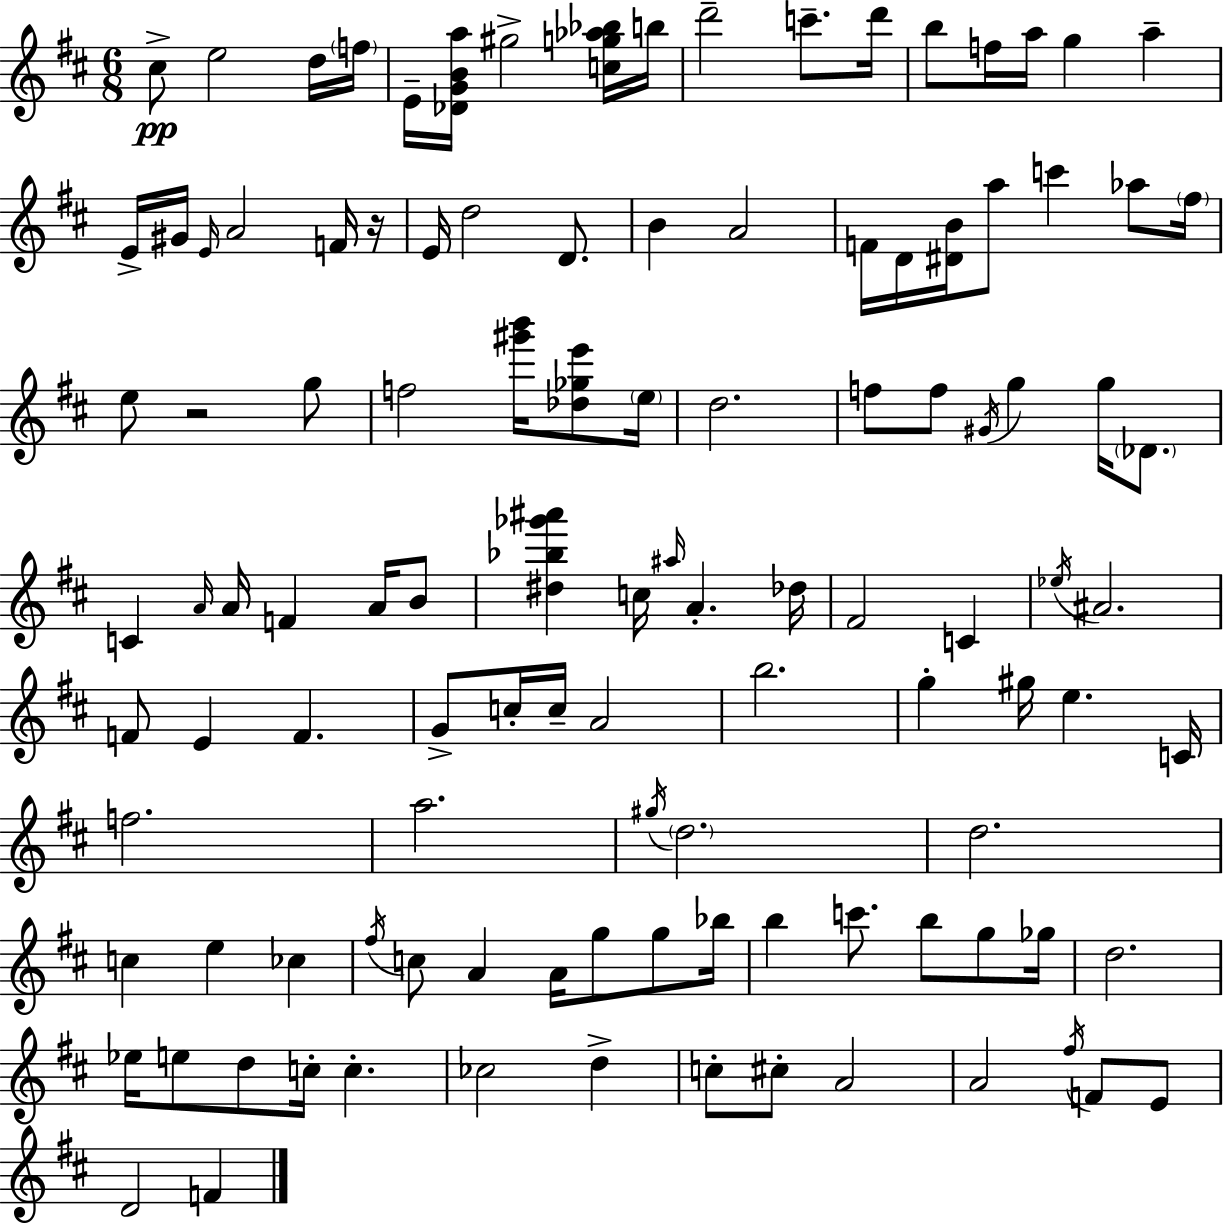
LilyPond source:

{
  \clef treble
  \numericTimeSignature
  \time 6/8
  \key d \major
  cis''8->\pp e''2 d''16 \parenthesize f''16 | e'16-- <des' g' b' a''>16 gis''2-> <c'' g'' aes'' bes''>16 b''16 | d'''2-- c'''8.-- d'''16 | b''8 f''16 a''16 g''4 a''4-- | \break e'16-> gis'16 \grace { e'16 } a'2 f'16 r16 | e'16 d''2 d'8. | b'4 a'2 | f'16 d'16 <dis' b'>16 a''8 c'''4 aes''8 \parenthesize fis''16 | \break e''8 r2 g''8 | f''2 <gis''' b'''>16 <des'' ges'' e'''>8 \parenthesize e''16 | d''2. | f''8 f''8 \acciaccatura { gis'16 } g''4 g''16 \parenthesize des'8. | \break c'4 \grace { a'16 } a'16 f'4 a'16 b'8 | <dis'' bes'' ges''' ais'''>4 c''16 \grace { ais''16 } a'4.-. des''16 | fis'2 c'4 | \acciaccatura { ees''16 } ais'2. | \break f'8 e'4 f'4. | g'8-> c''16-. c''16-- a'2 | b''2. | g''4-. gis''16 e''4. c'16 | \break f''2. | a''2. | \acciaccatura { gis''16 } \parenthesize d''2. | d''2. | \break c''4 e''4 ces''4 | \acciaccatura { fis''16 } c''8 a'4 a'16 g''8 g''8 bes''16 | b''4 c'''8. b''8 g''8 ges''16 | d''2. | \break ees''16 e''8 d''8 c''16-. c''4.-. | ces''2 d''4-> | c''8-. cis''8-. a'2 | a'2 \acciaccatura { fis''16 } f'8 e'8 | \break d'2 f'4 | \bar "|."
}